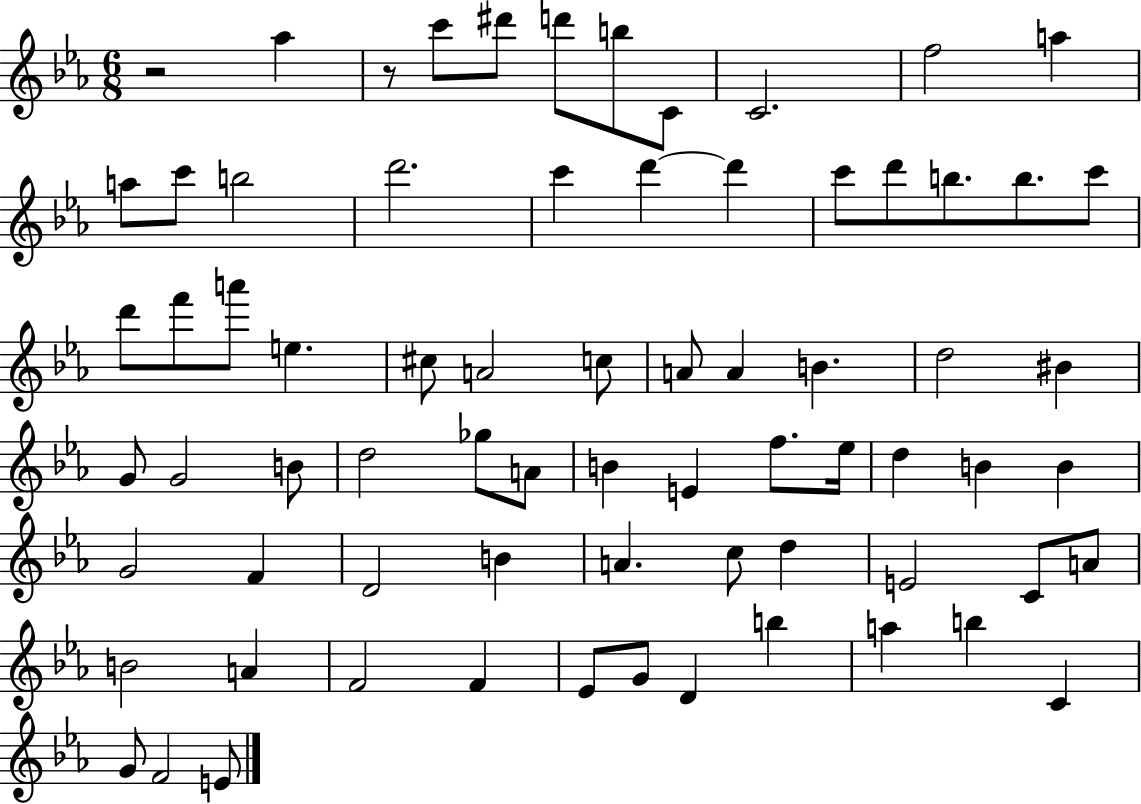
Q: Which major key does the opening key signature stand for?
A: Eb major